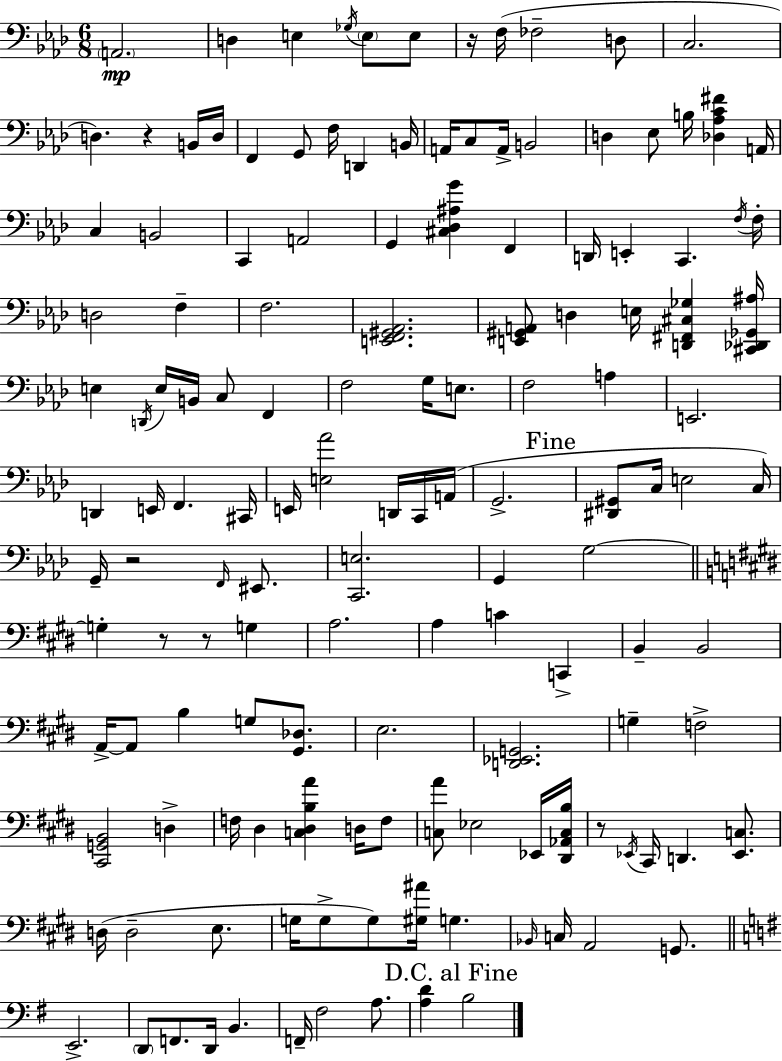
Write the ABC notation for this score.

X:1
T:
M:6/8
L:1/8
K:Fm clef=bass
!mp!=A,,6 | =D,2 =E,2 {/_G,/2} =E, =E, | z/2 (F,/2 !tenuto!_F,4 =D, | C,6 |
=D,3) z2 =B,,/2 =D,/2 | F,,2 G,, F,/2 =D,,2 =B,,/2 | =A,,/2 C, !accent!=A,,/2 =B,,4 | =D,2 E, =B,/2 [_D,A,C^F]2 =A,,/2 |
C,2 =B,,4 | C,,2 =A,,4 | G,,2 [^C,D,^A,G]2 F,,2 | =D,,/2 .=E,,2 C,,3 {/F,/2} .F,/2 |
=D,4 !tenuto!F,2 | F,6 | [=E,,F,,^G,,A,,]6 | [=E,,^G,,=A,,] =D,2 =E,/2 [=D,,^F,,^C,_G,]2 [^C,,_D,,_G,,^A,]/2 |
=E,2 {/=D,,/2} =E,/2 =B,,/2 C, F,,2 | F,4 G,/2 =E,3/2 | F,4 =A,2 | =E,,6 |
=D,,2 =E,,/2 F,,3 ^C,,/2 | =E,,/2 [=E,A]4 =D,,/2 C,,/2 (=A,,/2 | !accent!G,,6 "^Fine"| [^D,,^G,,] C,/2 =E,4 C,/2) |
!tenuto!G,,/2 z4 {F,,/2} ^E,,3/2 | [C,,=E,]6 | G,,2 G,4- ||
K:E clef=bass
.=G,2 z z =G,2 | A,6 | A,2 =C2 !accent!=C,,2 | !tenuto!B,,2 B,,4 |
!accent!A,,/2- A,, B,2 =G, [^G,,_D,]3/2 | E,6 | [=D,,_E,,=G,,]6 | !tenuto!=G,2 !accent!=F,4 |
[C,,=G,,B,,]4 !accent!=D,2 | =F,/2 D,2 [=C,D,B,A]2 =D,/2 =F, | [=C,A] _E,4 _E,,/2 [D,,_A,,=C,B,]/2 | z {/_E,,/2} C,,/2 =D,,3 [_E,,=C,]3/2 |
(=D,/2 !tenuto!=D,4 E,3/2 | =G,/2 !accent!=G, =G,) [^G,^A]/2 =G,3 | {_B,,/2} =C,/2 A,,4 =G,,3/2 ||
K:G clef=bass
!accent!E,,6 | D,, =F,,3/2 D,,/2 B,,3 | !tenuto!=F,,/2 ^F,4 A,3/2 | [A,D]2 B,4 "^D.C. al Fine"|]